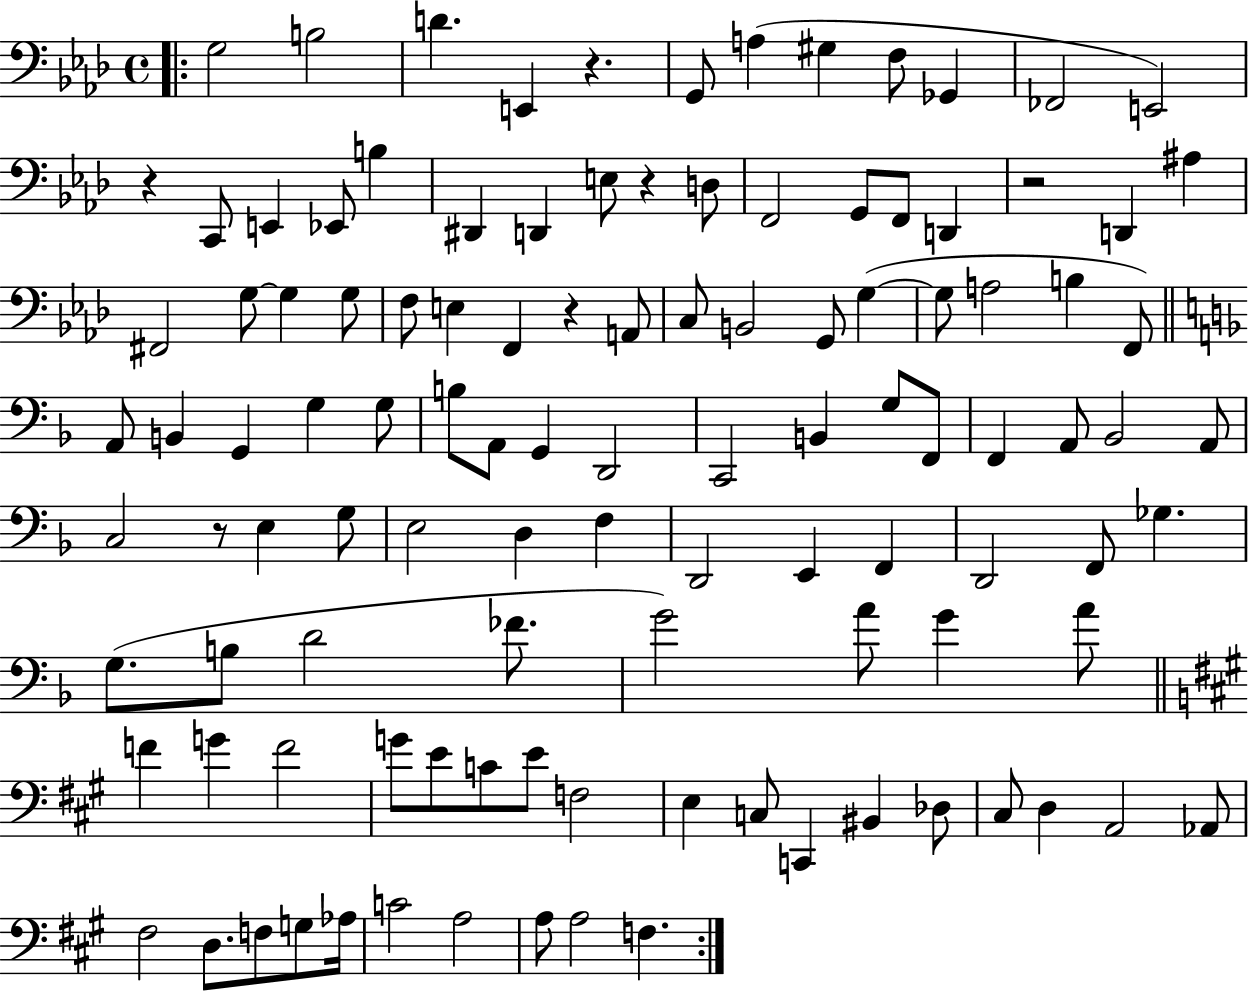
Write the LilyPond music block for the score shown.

{
  \clef bass
  \time 4/4
  \defaultTimeSignature
  \key aes \major
  \repeat volta 2 { \bar ".|:" g2 b2 | d'4. e,4 r4. | g,8 a4( gis4 f8 ges,4 | fes,2 e,2) | \break r4 c,8 e,4 ees,8 b4 | dis,4 d,4 e8 r4 d8 | f,2 g,8 f,8 d,4 | r2 d,4 ais4 | \break fis,2 g8~ g4 g8 | f8 e4 f,4 r4 a,8 | c8 b,2 g,8 g4~( | g8 a2 b4 f,8) | \break \bar "||" \break \key f \major a,8 b,4 g,4 g4 g8 | b8 a,8 g,4 d,2 | c,2 b,4 g8 f,8 | f,4 a,8 bes,2 a,8 | \break c2 r8 e4 g8 | e2 d4 f4 | d,2 e,4 f,4 | d,2 f,8 ges4. | \break g8.( b8 d'2 fes'8. | g'2) a'8 g'4 a'8 | \bar "||" \break \key a \major f'4 g'4 f'2 | g'8 e'8 c'8 e'8 f2 | e4 c8 c,4 bis,4 des8 | cis8 d4 a,2 aes,8 | \break fis2 d8. f8 g8 aes16 | c'2 a2 | a8 a2 f4. | }
}